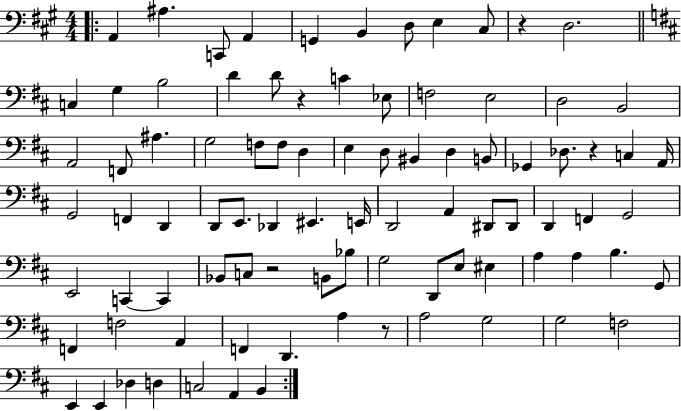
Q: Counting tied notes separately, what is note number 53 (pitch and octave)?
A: E2